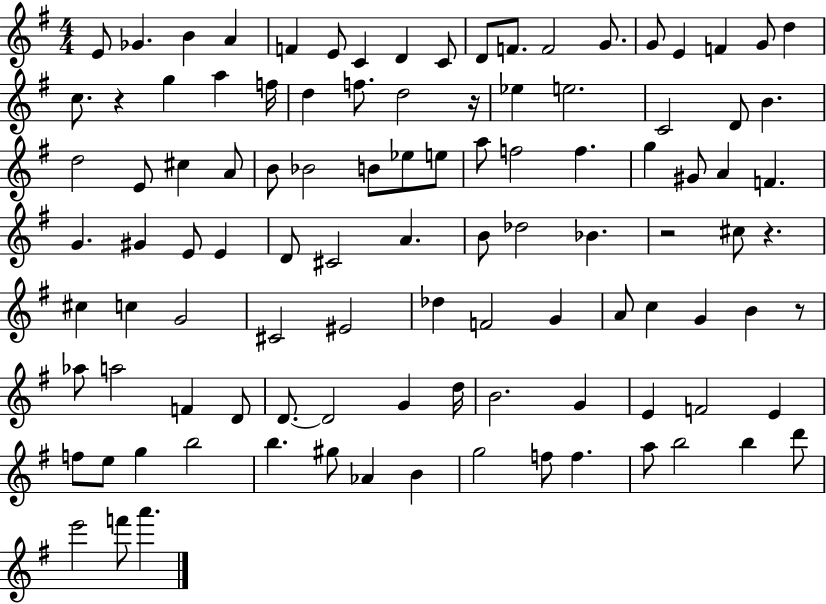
E4/e Gb4/q. B4/q A4/q F4/q E4/e C4/q D4/q C4/e D4/e F4/e. F4/h G4/e. G4/e E4/q F4/q G4/e D5/q C5/e. R/q G5/q A5/q F5/s D5/q F5/e. D5/h R/s Eb5/q E5/h. C4/h D4/e B4/q. D5/h E4/e C#5/q A4/e B4/e Bb4/h B4/e Eb5/e E5/e A5/e F5/h F5/q. G5/q G#4/e A4/q F4/q. G4/q. G#4/q E4/e E4/q D4/e C#4/h A4/q. B4/e Db5/h Bb4/q. R/h C#5/e R/q. C#5/q C5/q G4/h C#4/h E#4/h Db5/q F4/h G4/q A4/e C5/q G4/q B4/q R/e Ab5/e A5/h F4/q D4/e D4/e. D4/h G4/q D5/s B4/h. G4/q E4/q F4/h E4/q F5/e E5/e G5/q B5/h B5/q. G#5/e Ab4/q B4/q G5/h F5/e F5/q. A5/e B5/h B5/q D6/e E6/h F6/e A6/q.